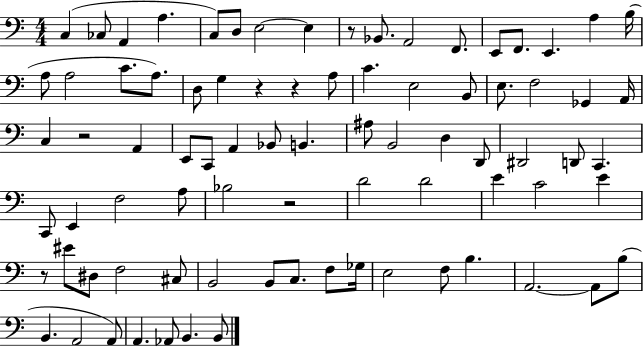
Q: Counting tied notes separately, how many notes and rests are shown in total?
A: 82